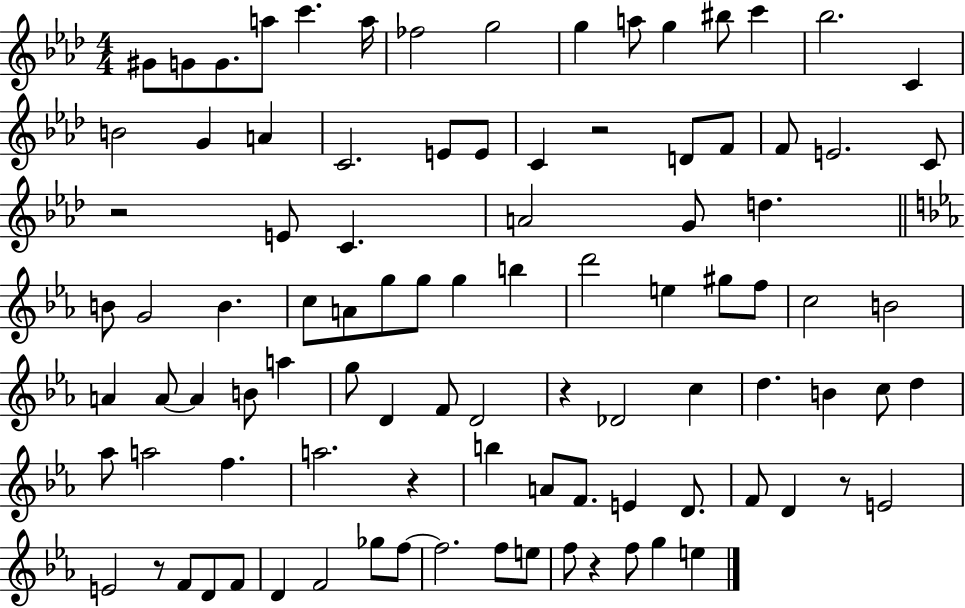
{
  \clef treble
  \numericTimeSignature
  \time 4/4
  \key aes \major
  gis'8 g'8 g'8. a''8 c'''4. a''16 | fes''2 g''2 | g''4 a''8 g''4 bis''8 c'''4 | bes''2. c'4 | \break b'2 g'4 a'4 | c'2. e'8 e'8 | c'4 r2 d'8 f'8 | f'8 e'2. c'8 | \break r2 e'8 c'4. | a'2 g'8 d''4. | \bar "||" \break \key ees \major b'8 g'2 b'4. | c''8 a'8 g''8 g''8 g''4 b''4 | d'''2 e''4 gis''8 f''8 | c''2 b'2 | \break a'4 a'8~ a'4 b'8 a''4 | g''8 d'4 f'8 d'2 | r4 des'2 c''4 | d''4. b'4 c''8 d''4 | \break aes''8 a''2 f''4. | a''2. r4 | b''4 a'8 f'8. e'4 d'8. | f'8 d'4 r8 e'2 | \break e'2 r8 f'8 d'8 f'8 | d'4 f'2 ges''8 f''8~ | f''2. f''8 e''8 | f''8 r4 f''8 g''4 e''4 | \break \bar "|."
}